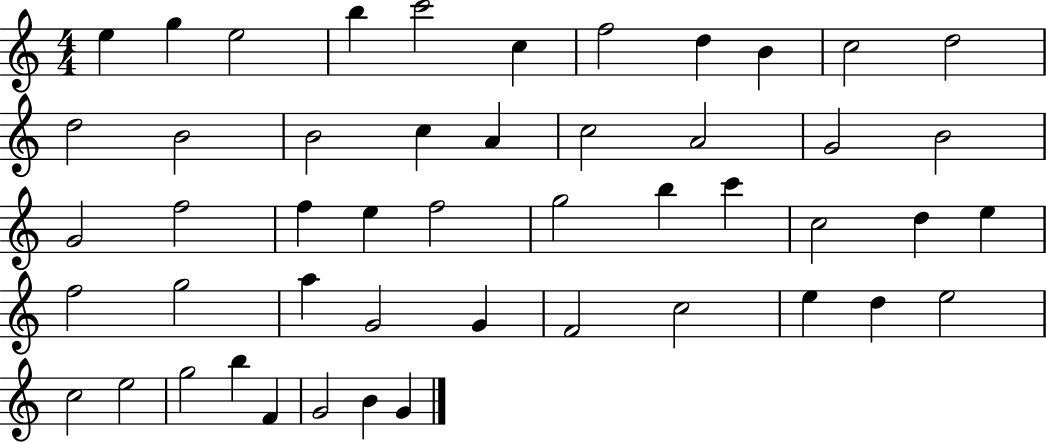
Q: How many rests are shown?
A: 0